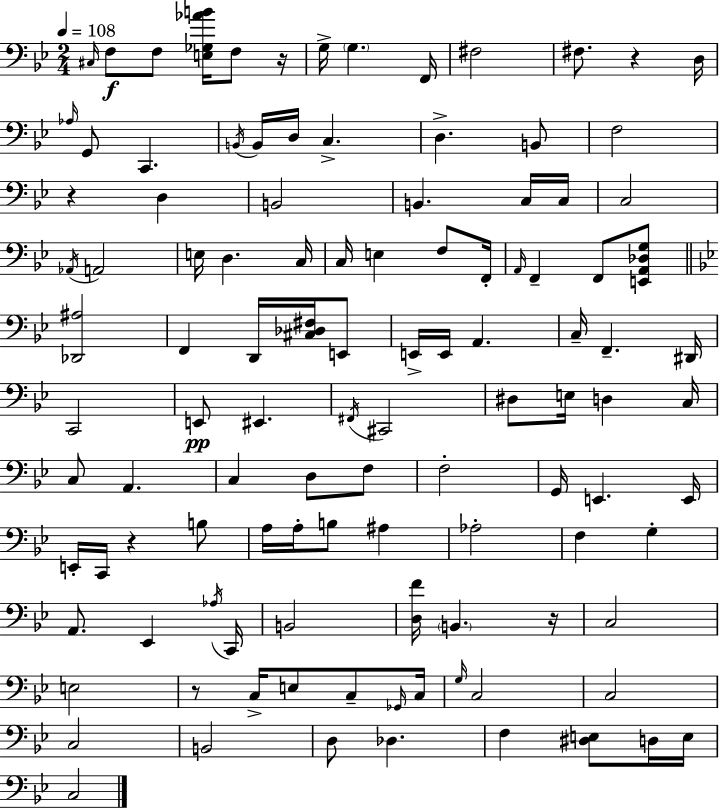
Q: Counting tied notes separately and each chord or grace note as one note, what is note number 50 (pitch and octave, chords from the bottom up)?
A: F2